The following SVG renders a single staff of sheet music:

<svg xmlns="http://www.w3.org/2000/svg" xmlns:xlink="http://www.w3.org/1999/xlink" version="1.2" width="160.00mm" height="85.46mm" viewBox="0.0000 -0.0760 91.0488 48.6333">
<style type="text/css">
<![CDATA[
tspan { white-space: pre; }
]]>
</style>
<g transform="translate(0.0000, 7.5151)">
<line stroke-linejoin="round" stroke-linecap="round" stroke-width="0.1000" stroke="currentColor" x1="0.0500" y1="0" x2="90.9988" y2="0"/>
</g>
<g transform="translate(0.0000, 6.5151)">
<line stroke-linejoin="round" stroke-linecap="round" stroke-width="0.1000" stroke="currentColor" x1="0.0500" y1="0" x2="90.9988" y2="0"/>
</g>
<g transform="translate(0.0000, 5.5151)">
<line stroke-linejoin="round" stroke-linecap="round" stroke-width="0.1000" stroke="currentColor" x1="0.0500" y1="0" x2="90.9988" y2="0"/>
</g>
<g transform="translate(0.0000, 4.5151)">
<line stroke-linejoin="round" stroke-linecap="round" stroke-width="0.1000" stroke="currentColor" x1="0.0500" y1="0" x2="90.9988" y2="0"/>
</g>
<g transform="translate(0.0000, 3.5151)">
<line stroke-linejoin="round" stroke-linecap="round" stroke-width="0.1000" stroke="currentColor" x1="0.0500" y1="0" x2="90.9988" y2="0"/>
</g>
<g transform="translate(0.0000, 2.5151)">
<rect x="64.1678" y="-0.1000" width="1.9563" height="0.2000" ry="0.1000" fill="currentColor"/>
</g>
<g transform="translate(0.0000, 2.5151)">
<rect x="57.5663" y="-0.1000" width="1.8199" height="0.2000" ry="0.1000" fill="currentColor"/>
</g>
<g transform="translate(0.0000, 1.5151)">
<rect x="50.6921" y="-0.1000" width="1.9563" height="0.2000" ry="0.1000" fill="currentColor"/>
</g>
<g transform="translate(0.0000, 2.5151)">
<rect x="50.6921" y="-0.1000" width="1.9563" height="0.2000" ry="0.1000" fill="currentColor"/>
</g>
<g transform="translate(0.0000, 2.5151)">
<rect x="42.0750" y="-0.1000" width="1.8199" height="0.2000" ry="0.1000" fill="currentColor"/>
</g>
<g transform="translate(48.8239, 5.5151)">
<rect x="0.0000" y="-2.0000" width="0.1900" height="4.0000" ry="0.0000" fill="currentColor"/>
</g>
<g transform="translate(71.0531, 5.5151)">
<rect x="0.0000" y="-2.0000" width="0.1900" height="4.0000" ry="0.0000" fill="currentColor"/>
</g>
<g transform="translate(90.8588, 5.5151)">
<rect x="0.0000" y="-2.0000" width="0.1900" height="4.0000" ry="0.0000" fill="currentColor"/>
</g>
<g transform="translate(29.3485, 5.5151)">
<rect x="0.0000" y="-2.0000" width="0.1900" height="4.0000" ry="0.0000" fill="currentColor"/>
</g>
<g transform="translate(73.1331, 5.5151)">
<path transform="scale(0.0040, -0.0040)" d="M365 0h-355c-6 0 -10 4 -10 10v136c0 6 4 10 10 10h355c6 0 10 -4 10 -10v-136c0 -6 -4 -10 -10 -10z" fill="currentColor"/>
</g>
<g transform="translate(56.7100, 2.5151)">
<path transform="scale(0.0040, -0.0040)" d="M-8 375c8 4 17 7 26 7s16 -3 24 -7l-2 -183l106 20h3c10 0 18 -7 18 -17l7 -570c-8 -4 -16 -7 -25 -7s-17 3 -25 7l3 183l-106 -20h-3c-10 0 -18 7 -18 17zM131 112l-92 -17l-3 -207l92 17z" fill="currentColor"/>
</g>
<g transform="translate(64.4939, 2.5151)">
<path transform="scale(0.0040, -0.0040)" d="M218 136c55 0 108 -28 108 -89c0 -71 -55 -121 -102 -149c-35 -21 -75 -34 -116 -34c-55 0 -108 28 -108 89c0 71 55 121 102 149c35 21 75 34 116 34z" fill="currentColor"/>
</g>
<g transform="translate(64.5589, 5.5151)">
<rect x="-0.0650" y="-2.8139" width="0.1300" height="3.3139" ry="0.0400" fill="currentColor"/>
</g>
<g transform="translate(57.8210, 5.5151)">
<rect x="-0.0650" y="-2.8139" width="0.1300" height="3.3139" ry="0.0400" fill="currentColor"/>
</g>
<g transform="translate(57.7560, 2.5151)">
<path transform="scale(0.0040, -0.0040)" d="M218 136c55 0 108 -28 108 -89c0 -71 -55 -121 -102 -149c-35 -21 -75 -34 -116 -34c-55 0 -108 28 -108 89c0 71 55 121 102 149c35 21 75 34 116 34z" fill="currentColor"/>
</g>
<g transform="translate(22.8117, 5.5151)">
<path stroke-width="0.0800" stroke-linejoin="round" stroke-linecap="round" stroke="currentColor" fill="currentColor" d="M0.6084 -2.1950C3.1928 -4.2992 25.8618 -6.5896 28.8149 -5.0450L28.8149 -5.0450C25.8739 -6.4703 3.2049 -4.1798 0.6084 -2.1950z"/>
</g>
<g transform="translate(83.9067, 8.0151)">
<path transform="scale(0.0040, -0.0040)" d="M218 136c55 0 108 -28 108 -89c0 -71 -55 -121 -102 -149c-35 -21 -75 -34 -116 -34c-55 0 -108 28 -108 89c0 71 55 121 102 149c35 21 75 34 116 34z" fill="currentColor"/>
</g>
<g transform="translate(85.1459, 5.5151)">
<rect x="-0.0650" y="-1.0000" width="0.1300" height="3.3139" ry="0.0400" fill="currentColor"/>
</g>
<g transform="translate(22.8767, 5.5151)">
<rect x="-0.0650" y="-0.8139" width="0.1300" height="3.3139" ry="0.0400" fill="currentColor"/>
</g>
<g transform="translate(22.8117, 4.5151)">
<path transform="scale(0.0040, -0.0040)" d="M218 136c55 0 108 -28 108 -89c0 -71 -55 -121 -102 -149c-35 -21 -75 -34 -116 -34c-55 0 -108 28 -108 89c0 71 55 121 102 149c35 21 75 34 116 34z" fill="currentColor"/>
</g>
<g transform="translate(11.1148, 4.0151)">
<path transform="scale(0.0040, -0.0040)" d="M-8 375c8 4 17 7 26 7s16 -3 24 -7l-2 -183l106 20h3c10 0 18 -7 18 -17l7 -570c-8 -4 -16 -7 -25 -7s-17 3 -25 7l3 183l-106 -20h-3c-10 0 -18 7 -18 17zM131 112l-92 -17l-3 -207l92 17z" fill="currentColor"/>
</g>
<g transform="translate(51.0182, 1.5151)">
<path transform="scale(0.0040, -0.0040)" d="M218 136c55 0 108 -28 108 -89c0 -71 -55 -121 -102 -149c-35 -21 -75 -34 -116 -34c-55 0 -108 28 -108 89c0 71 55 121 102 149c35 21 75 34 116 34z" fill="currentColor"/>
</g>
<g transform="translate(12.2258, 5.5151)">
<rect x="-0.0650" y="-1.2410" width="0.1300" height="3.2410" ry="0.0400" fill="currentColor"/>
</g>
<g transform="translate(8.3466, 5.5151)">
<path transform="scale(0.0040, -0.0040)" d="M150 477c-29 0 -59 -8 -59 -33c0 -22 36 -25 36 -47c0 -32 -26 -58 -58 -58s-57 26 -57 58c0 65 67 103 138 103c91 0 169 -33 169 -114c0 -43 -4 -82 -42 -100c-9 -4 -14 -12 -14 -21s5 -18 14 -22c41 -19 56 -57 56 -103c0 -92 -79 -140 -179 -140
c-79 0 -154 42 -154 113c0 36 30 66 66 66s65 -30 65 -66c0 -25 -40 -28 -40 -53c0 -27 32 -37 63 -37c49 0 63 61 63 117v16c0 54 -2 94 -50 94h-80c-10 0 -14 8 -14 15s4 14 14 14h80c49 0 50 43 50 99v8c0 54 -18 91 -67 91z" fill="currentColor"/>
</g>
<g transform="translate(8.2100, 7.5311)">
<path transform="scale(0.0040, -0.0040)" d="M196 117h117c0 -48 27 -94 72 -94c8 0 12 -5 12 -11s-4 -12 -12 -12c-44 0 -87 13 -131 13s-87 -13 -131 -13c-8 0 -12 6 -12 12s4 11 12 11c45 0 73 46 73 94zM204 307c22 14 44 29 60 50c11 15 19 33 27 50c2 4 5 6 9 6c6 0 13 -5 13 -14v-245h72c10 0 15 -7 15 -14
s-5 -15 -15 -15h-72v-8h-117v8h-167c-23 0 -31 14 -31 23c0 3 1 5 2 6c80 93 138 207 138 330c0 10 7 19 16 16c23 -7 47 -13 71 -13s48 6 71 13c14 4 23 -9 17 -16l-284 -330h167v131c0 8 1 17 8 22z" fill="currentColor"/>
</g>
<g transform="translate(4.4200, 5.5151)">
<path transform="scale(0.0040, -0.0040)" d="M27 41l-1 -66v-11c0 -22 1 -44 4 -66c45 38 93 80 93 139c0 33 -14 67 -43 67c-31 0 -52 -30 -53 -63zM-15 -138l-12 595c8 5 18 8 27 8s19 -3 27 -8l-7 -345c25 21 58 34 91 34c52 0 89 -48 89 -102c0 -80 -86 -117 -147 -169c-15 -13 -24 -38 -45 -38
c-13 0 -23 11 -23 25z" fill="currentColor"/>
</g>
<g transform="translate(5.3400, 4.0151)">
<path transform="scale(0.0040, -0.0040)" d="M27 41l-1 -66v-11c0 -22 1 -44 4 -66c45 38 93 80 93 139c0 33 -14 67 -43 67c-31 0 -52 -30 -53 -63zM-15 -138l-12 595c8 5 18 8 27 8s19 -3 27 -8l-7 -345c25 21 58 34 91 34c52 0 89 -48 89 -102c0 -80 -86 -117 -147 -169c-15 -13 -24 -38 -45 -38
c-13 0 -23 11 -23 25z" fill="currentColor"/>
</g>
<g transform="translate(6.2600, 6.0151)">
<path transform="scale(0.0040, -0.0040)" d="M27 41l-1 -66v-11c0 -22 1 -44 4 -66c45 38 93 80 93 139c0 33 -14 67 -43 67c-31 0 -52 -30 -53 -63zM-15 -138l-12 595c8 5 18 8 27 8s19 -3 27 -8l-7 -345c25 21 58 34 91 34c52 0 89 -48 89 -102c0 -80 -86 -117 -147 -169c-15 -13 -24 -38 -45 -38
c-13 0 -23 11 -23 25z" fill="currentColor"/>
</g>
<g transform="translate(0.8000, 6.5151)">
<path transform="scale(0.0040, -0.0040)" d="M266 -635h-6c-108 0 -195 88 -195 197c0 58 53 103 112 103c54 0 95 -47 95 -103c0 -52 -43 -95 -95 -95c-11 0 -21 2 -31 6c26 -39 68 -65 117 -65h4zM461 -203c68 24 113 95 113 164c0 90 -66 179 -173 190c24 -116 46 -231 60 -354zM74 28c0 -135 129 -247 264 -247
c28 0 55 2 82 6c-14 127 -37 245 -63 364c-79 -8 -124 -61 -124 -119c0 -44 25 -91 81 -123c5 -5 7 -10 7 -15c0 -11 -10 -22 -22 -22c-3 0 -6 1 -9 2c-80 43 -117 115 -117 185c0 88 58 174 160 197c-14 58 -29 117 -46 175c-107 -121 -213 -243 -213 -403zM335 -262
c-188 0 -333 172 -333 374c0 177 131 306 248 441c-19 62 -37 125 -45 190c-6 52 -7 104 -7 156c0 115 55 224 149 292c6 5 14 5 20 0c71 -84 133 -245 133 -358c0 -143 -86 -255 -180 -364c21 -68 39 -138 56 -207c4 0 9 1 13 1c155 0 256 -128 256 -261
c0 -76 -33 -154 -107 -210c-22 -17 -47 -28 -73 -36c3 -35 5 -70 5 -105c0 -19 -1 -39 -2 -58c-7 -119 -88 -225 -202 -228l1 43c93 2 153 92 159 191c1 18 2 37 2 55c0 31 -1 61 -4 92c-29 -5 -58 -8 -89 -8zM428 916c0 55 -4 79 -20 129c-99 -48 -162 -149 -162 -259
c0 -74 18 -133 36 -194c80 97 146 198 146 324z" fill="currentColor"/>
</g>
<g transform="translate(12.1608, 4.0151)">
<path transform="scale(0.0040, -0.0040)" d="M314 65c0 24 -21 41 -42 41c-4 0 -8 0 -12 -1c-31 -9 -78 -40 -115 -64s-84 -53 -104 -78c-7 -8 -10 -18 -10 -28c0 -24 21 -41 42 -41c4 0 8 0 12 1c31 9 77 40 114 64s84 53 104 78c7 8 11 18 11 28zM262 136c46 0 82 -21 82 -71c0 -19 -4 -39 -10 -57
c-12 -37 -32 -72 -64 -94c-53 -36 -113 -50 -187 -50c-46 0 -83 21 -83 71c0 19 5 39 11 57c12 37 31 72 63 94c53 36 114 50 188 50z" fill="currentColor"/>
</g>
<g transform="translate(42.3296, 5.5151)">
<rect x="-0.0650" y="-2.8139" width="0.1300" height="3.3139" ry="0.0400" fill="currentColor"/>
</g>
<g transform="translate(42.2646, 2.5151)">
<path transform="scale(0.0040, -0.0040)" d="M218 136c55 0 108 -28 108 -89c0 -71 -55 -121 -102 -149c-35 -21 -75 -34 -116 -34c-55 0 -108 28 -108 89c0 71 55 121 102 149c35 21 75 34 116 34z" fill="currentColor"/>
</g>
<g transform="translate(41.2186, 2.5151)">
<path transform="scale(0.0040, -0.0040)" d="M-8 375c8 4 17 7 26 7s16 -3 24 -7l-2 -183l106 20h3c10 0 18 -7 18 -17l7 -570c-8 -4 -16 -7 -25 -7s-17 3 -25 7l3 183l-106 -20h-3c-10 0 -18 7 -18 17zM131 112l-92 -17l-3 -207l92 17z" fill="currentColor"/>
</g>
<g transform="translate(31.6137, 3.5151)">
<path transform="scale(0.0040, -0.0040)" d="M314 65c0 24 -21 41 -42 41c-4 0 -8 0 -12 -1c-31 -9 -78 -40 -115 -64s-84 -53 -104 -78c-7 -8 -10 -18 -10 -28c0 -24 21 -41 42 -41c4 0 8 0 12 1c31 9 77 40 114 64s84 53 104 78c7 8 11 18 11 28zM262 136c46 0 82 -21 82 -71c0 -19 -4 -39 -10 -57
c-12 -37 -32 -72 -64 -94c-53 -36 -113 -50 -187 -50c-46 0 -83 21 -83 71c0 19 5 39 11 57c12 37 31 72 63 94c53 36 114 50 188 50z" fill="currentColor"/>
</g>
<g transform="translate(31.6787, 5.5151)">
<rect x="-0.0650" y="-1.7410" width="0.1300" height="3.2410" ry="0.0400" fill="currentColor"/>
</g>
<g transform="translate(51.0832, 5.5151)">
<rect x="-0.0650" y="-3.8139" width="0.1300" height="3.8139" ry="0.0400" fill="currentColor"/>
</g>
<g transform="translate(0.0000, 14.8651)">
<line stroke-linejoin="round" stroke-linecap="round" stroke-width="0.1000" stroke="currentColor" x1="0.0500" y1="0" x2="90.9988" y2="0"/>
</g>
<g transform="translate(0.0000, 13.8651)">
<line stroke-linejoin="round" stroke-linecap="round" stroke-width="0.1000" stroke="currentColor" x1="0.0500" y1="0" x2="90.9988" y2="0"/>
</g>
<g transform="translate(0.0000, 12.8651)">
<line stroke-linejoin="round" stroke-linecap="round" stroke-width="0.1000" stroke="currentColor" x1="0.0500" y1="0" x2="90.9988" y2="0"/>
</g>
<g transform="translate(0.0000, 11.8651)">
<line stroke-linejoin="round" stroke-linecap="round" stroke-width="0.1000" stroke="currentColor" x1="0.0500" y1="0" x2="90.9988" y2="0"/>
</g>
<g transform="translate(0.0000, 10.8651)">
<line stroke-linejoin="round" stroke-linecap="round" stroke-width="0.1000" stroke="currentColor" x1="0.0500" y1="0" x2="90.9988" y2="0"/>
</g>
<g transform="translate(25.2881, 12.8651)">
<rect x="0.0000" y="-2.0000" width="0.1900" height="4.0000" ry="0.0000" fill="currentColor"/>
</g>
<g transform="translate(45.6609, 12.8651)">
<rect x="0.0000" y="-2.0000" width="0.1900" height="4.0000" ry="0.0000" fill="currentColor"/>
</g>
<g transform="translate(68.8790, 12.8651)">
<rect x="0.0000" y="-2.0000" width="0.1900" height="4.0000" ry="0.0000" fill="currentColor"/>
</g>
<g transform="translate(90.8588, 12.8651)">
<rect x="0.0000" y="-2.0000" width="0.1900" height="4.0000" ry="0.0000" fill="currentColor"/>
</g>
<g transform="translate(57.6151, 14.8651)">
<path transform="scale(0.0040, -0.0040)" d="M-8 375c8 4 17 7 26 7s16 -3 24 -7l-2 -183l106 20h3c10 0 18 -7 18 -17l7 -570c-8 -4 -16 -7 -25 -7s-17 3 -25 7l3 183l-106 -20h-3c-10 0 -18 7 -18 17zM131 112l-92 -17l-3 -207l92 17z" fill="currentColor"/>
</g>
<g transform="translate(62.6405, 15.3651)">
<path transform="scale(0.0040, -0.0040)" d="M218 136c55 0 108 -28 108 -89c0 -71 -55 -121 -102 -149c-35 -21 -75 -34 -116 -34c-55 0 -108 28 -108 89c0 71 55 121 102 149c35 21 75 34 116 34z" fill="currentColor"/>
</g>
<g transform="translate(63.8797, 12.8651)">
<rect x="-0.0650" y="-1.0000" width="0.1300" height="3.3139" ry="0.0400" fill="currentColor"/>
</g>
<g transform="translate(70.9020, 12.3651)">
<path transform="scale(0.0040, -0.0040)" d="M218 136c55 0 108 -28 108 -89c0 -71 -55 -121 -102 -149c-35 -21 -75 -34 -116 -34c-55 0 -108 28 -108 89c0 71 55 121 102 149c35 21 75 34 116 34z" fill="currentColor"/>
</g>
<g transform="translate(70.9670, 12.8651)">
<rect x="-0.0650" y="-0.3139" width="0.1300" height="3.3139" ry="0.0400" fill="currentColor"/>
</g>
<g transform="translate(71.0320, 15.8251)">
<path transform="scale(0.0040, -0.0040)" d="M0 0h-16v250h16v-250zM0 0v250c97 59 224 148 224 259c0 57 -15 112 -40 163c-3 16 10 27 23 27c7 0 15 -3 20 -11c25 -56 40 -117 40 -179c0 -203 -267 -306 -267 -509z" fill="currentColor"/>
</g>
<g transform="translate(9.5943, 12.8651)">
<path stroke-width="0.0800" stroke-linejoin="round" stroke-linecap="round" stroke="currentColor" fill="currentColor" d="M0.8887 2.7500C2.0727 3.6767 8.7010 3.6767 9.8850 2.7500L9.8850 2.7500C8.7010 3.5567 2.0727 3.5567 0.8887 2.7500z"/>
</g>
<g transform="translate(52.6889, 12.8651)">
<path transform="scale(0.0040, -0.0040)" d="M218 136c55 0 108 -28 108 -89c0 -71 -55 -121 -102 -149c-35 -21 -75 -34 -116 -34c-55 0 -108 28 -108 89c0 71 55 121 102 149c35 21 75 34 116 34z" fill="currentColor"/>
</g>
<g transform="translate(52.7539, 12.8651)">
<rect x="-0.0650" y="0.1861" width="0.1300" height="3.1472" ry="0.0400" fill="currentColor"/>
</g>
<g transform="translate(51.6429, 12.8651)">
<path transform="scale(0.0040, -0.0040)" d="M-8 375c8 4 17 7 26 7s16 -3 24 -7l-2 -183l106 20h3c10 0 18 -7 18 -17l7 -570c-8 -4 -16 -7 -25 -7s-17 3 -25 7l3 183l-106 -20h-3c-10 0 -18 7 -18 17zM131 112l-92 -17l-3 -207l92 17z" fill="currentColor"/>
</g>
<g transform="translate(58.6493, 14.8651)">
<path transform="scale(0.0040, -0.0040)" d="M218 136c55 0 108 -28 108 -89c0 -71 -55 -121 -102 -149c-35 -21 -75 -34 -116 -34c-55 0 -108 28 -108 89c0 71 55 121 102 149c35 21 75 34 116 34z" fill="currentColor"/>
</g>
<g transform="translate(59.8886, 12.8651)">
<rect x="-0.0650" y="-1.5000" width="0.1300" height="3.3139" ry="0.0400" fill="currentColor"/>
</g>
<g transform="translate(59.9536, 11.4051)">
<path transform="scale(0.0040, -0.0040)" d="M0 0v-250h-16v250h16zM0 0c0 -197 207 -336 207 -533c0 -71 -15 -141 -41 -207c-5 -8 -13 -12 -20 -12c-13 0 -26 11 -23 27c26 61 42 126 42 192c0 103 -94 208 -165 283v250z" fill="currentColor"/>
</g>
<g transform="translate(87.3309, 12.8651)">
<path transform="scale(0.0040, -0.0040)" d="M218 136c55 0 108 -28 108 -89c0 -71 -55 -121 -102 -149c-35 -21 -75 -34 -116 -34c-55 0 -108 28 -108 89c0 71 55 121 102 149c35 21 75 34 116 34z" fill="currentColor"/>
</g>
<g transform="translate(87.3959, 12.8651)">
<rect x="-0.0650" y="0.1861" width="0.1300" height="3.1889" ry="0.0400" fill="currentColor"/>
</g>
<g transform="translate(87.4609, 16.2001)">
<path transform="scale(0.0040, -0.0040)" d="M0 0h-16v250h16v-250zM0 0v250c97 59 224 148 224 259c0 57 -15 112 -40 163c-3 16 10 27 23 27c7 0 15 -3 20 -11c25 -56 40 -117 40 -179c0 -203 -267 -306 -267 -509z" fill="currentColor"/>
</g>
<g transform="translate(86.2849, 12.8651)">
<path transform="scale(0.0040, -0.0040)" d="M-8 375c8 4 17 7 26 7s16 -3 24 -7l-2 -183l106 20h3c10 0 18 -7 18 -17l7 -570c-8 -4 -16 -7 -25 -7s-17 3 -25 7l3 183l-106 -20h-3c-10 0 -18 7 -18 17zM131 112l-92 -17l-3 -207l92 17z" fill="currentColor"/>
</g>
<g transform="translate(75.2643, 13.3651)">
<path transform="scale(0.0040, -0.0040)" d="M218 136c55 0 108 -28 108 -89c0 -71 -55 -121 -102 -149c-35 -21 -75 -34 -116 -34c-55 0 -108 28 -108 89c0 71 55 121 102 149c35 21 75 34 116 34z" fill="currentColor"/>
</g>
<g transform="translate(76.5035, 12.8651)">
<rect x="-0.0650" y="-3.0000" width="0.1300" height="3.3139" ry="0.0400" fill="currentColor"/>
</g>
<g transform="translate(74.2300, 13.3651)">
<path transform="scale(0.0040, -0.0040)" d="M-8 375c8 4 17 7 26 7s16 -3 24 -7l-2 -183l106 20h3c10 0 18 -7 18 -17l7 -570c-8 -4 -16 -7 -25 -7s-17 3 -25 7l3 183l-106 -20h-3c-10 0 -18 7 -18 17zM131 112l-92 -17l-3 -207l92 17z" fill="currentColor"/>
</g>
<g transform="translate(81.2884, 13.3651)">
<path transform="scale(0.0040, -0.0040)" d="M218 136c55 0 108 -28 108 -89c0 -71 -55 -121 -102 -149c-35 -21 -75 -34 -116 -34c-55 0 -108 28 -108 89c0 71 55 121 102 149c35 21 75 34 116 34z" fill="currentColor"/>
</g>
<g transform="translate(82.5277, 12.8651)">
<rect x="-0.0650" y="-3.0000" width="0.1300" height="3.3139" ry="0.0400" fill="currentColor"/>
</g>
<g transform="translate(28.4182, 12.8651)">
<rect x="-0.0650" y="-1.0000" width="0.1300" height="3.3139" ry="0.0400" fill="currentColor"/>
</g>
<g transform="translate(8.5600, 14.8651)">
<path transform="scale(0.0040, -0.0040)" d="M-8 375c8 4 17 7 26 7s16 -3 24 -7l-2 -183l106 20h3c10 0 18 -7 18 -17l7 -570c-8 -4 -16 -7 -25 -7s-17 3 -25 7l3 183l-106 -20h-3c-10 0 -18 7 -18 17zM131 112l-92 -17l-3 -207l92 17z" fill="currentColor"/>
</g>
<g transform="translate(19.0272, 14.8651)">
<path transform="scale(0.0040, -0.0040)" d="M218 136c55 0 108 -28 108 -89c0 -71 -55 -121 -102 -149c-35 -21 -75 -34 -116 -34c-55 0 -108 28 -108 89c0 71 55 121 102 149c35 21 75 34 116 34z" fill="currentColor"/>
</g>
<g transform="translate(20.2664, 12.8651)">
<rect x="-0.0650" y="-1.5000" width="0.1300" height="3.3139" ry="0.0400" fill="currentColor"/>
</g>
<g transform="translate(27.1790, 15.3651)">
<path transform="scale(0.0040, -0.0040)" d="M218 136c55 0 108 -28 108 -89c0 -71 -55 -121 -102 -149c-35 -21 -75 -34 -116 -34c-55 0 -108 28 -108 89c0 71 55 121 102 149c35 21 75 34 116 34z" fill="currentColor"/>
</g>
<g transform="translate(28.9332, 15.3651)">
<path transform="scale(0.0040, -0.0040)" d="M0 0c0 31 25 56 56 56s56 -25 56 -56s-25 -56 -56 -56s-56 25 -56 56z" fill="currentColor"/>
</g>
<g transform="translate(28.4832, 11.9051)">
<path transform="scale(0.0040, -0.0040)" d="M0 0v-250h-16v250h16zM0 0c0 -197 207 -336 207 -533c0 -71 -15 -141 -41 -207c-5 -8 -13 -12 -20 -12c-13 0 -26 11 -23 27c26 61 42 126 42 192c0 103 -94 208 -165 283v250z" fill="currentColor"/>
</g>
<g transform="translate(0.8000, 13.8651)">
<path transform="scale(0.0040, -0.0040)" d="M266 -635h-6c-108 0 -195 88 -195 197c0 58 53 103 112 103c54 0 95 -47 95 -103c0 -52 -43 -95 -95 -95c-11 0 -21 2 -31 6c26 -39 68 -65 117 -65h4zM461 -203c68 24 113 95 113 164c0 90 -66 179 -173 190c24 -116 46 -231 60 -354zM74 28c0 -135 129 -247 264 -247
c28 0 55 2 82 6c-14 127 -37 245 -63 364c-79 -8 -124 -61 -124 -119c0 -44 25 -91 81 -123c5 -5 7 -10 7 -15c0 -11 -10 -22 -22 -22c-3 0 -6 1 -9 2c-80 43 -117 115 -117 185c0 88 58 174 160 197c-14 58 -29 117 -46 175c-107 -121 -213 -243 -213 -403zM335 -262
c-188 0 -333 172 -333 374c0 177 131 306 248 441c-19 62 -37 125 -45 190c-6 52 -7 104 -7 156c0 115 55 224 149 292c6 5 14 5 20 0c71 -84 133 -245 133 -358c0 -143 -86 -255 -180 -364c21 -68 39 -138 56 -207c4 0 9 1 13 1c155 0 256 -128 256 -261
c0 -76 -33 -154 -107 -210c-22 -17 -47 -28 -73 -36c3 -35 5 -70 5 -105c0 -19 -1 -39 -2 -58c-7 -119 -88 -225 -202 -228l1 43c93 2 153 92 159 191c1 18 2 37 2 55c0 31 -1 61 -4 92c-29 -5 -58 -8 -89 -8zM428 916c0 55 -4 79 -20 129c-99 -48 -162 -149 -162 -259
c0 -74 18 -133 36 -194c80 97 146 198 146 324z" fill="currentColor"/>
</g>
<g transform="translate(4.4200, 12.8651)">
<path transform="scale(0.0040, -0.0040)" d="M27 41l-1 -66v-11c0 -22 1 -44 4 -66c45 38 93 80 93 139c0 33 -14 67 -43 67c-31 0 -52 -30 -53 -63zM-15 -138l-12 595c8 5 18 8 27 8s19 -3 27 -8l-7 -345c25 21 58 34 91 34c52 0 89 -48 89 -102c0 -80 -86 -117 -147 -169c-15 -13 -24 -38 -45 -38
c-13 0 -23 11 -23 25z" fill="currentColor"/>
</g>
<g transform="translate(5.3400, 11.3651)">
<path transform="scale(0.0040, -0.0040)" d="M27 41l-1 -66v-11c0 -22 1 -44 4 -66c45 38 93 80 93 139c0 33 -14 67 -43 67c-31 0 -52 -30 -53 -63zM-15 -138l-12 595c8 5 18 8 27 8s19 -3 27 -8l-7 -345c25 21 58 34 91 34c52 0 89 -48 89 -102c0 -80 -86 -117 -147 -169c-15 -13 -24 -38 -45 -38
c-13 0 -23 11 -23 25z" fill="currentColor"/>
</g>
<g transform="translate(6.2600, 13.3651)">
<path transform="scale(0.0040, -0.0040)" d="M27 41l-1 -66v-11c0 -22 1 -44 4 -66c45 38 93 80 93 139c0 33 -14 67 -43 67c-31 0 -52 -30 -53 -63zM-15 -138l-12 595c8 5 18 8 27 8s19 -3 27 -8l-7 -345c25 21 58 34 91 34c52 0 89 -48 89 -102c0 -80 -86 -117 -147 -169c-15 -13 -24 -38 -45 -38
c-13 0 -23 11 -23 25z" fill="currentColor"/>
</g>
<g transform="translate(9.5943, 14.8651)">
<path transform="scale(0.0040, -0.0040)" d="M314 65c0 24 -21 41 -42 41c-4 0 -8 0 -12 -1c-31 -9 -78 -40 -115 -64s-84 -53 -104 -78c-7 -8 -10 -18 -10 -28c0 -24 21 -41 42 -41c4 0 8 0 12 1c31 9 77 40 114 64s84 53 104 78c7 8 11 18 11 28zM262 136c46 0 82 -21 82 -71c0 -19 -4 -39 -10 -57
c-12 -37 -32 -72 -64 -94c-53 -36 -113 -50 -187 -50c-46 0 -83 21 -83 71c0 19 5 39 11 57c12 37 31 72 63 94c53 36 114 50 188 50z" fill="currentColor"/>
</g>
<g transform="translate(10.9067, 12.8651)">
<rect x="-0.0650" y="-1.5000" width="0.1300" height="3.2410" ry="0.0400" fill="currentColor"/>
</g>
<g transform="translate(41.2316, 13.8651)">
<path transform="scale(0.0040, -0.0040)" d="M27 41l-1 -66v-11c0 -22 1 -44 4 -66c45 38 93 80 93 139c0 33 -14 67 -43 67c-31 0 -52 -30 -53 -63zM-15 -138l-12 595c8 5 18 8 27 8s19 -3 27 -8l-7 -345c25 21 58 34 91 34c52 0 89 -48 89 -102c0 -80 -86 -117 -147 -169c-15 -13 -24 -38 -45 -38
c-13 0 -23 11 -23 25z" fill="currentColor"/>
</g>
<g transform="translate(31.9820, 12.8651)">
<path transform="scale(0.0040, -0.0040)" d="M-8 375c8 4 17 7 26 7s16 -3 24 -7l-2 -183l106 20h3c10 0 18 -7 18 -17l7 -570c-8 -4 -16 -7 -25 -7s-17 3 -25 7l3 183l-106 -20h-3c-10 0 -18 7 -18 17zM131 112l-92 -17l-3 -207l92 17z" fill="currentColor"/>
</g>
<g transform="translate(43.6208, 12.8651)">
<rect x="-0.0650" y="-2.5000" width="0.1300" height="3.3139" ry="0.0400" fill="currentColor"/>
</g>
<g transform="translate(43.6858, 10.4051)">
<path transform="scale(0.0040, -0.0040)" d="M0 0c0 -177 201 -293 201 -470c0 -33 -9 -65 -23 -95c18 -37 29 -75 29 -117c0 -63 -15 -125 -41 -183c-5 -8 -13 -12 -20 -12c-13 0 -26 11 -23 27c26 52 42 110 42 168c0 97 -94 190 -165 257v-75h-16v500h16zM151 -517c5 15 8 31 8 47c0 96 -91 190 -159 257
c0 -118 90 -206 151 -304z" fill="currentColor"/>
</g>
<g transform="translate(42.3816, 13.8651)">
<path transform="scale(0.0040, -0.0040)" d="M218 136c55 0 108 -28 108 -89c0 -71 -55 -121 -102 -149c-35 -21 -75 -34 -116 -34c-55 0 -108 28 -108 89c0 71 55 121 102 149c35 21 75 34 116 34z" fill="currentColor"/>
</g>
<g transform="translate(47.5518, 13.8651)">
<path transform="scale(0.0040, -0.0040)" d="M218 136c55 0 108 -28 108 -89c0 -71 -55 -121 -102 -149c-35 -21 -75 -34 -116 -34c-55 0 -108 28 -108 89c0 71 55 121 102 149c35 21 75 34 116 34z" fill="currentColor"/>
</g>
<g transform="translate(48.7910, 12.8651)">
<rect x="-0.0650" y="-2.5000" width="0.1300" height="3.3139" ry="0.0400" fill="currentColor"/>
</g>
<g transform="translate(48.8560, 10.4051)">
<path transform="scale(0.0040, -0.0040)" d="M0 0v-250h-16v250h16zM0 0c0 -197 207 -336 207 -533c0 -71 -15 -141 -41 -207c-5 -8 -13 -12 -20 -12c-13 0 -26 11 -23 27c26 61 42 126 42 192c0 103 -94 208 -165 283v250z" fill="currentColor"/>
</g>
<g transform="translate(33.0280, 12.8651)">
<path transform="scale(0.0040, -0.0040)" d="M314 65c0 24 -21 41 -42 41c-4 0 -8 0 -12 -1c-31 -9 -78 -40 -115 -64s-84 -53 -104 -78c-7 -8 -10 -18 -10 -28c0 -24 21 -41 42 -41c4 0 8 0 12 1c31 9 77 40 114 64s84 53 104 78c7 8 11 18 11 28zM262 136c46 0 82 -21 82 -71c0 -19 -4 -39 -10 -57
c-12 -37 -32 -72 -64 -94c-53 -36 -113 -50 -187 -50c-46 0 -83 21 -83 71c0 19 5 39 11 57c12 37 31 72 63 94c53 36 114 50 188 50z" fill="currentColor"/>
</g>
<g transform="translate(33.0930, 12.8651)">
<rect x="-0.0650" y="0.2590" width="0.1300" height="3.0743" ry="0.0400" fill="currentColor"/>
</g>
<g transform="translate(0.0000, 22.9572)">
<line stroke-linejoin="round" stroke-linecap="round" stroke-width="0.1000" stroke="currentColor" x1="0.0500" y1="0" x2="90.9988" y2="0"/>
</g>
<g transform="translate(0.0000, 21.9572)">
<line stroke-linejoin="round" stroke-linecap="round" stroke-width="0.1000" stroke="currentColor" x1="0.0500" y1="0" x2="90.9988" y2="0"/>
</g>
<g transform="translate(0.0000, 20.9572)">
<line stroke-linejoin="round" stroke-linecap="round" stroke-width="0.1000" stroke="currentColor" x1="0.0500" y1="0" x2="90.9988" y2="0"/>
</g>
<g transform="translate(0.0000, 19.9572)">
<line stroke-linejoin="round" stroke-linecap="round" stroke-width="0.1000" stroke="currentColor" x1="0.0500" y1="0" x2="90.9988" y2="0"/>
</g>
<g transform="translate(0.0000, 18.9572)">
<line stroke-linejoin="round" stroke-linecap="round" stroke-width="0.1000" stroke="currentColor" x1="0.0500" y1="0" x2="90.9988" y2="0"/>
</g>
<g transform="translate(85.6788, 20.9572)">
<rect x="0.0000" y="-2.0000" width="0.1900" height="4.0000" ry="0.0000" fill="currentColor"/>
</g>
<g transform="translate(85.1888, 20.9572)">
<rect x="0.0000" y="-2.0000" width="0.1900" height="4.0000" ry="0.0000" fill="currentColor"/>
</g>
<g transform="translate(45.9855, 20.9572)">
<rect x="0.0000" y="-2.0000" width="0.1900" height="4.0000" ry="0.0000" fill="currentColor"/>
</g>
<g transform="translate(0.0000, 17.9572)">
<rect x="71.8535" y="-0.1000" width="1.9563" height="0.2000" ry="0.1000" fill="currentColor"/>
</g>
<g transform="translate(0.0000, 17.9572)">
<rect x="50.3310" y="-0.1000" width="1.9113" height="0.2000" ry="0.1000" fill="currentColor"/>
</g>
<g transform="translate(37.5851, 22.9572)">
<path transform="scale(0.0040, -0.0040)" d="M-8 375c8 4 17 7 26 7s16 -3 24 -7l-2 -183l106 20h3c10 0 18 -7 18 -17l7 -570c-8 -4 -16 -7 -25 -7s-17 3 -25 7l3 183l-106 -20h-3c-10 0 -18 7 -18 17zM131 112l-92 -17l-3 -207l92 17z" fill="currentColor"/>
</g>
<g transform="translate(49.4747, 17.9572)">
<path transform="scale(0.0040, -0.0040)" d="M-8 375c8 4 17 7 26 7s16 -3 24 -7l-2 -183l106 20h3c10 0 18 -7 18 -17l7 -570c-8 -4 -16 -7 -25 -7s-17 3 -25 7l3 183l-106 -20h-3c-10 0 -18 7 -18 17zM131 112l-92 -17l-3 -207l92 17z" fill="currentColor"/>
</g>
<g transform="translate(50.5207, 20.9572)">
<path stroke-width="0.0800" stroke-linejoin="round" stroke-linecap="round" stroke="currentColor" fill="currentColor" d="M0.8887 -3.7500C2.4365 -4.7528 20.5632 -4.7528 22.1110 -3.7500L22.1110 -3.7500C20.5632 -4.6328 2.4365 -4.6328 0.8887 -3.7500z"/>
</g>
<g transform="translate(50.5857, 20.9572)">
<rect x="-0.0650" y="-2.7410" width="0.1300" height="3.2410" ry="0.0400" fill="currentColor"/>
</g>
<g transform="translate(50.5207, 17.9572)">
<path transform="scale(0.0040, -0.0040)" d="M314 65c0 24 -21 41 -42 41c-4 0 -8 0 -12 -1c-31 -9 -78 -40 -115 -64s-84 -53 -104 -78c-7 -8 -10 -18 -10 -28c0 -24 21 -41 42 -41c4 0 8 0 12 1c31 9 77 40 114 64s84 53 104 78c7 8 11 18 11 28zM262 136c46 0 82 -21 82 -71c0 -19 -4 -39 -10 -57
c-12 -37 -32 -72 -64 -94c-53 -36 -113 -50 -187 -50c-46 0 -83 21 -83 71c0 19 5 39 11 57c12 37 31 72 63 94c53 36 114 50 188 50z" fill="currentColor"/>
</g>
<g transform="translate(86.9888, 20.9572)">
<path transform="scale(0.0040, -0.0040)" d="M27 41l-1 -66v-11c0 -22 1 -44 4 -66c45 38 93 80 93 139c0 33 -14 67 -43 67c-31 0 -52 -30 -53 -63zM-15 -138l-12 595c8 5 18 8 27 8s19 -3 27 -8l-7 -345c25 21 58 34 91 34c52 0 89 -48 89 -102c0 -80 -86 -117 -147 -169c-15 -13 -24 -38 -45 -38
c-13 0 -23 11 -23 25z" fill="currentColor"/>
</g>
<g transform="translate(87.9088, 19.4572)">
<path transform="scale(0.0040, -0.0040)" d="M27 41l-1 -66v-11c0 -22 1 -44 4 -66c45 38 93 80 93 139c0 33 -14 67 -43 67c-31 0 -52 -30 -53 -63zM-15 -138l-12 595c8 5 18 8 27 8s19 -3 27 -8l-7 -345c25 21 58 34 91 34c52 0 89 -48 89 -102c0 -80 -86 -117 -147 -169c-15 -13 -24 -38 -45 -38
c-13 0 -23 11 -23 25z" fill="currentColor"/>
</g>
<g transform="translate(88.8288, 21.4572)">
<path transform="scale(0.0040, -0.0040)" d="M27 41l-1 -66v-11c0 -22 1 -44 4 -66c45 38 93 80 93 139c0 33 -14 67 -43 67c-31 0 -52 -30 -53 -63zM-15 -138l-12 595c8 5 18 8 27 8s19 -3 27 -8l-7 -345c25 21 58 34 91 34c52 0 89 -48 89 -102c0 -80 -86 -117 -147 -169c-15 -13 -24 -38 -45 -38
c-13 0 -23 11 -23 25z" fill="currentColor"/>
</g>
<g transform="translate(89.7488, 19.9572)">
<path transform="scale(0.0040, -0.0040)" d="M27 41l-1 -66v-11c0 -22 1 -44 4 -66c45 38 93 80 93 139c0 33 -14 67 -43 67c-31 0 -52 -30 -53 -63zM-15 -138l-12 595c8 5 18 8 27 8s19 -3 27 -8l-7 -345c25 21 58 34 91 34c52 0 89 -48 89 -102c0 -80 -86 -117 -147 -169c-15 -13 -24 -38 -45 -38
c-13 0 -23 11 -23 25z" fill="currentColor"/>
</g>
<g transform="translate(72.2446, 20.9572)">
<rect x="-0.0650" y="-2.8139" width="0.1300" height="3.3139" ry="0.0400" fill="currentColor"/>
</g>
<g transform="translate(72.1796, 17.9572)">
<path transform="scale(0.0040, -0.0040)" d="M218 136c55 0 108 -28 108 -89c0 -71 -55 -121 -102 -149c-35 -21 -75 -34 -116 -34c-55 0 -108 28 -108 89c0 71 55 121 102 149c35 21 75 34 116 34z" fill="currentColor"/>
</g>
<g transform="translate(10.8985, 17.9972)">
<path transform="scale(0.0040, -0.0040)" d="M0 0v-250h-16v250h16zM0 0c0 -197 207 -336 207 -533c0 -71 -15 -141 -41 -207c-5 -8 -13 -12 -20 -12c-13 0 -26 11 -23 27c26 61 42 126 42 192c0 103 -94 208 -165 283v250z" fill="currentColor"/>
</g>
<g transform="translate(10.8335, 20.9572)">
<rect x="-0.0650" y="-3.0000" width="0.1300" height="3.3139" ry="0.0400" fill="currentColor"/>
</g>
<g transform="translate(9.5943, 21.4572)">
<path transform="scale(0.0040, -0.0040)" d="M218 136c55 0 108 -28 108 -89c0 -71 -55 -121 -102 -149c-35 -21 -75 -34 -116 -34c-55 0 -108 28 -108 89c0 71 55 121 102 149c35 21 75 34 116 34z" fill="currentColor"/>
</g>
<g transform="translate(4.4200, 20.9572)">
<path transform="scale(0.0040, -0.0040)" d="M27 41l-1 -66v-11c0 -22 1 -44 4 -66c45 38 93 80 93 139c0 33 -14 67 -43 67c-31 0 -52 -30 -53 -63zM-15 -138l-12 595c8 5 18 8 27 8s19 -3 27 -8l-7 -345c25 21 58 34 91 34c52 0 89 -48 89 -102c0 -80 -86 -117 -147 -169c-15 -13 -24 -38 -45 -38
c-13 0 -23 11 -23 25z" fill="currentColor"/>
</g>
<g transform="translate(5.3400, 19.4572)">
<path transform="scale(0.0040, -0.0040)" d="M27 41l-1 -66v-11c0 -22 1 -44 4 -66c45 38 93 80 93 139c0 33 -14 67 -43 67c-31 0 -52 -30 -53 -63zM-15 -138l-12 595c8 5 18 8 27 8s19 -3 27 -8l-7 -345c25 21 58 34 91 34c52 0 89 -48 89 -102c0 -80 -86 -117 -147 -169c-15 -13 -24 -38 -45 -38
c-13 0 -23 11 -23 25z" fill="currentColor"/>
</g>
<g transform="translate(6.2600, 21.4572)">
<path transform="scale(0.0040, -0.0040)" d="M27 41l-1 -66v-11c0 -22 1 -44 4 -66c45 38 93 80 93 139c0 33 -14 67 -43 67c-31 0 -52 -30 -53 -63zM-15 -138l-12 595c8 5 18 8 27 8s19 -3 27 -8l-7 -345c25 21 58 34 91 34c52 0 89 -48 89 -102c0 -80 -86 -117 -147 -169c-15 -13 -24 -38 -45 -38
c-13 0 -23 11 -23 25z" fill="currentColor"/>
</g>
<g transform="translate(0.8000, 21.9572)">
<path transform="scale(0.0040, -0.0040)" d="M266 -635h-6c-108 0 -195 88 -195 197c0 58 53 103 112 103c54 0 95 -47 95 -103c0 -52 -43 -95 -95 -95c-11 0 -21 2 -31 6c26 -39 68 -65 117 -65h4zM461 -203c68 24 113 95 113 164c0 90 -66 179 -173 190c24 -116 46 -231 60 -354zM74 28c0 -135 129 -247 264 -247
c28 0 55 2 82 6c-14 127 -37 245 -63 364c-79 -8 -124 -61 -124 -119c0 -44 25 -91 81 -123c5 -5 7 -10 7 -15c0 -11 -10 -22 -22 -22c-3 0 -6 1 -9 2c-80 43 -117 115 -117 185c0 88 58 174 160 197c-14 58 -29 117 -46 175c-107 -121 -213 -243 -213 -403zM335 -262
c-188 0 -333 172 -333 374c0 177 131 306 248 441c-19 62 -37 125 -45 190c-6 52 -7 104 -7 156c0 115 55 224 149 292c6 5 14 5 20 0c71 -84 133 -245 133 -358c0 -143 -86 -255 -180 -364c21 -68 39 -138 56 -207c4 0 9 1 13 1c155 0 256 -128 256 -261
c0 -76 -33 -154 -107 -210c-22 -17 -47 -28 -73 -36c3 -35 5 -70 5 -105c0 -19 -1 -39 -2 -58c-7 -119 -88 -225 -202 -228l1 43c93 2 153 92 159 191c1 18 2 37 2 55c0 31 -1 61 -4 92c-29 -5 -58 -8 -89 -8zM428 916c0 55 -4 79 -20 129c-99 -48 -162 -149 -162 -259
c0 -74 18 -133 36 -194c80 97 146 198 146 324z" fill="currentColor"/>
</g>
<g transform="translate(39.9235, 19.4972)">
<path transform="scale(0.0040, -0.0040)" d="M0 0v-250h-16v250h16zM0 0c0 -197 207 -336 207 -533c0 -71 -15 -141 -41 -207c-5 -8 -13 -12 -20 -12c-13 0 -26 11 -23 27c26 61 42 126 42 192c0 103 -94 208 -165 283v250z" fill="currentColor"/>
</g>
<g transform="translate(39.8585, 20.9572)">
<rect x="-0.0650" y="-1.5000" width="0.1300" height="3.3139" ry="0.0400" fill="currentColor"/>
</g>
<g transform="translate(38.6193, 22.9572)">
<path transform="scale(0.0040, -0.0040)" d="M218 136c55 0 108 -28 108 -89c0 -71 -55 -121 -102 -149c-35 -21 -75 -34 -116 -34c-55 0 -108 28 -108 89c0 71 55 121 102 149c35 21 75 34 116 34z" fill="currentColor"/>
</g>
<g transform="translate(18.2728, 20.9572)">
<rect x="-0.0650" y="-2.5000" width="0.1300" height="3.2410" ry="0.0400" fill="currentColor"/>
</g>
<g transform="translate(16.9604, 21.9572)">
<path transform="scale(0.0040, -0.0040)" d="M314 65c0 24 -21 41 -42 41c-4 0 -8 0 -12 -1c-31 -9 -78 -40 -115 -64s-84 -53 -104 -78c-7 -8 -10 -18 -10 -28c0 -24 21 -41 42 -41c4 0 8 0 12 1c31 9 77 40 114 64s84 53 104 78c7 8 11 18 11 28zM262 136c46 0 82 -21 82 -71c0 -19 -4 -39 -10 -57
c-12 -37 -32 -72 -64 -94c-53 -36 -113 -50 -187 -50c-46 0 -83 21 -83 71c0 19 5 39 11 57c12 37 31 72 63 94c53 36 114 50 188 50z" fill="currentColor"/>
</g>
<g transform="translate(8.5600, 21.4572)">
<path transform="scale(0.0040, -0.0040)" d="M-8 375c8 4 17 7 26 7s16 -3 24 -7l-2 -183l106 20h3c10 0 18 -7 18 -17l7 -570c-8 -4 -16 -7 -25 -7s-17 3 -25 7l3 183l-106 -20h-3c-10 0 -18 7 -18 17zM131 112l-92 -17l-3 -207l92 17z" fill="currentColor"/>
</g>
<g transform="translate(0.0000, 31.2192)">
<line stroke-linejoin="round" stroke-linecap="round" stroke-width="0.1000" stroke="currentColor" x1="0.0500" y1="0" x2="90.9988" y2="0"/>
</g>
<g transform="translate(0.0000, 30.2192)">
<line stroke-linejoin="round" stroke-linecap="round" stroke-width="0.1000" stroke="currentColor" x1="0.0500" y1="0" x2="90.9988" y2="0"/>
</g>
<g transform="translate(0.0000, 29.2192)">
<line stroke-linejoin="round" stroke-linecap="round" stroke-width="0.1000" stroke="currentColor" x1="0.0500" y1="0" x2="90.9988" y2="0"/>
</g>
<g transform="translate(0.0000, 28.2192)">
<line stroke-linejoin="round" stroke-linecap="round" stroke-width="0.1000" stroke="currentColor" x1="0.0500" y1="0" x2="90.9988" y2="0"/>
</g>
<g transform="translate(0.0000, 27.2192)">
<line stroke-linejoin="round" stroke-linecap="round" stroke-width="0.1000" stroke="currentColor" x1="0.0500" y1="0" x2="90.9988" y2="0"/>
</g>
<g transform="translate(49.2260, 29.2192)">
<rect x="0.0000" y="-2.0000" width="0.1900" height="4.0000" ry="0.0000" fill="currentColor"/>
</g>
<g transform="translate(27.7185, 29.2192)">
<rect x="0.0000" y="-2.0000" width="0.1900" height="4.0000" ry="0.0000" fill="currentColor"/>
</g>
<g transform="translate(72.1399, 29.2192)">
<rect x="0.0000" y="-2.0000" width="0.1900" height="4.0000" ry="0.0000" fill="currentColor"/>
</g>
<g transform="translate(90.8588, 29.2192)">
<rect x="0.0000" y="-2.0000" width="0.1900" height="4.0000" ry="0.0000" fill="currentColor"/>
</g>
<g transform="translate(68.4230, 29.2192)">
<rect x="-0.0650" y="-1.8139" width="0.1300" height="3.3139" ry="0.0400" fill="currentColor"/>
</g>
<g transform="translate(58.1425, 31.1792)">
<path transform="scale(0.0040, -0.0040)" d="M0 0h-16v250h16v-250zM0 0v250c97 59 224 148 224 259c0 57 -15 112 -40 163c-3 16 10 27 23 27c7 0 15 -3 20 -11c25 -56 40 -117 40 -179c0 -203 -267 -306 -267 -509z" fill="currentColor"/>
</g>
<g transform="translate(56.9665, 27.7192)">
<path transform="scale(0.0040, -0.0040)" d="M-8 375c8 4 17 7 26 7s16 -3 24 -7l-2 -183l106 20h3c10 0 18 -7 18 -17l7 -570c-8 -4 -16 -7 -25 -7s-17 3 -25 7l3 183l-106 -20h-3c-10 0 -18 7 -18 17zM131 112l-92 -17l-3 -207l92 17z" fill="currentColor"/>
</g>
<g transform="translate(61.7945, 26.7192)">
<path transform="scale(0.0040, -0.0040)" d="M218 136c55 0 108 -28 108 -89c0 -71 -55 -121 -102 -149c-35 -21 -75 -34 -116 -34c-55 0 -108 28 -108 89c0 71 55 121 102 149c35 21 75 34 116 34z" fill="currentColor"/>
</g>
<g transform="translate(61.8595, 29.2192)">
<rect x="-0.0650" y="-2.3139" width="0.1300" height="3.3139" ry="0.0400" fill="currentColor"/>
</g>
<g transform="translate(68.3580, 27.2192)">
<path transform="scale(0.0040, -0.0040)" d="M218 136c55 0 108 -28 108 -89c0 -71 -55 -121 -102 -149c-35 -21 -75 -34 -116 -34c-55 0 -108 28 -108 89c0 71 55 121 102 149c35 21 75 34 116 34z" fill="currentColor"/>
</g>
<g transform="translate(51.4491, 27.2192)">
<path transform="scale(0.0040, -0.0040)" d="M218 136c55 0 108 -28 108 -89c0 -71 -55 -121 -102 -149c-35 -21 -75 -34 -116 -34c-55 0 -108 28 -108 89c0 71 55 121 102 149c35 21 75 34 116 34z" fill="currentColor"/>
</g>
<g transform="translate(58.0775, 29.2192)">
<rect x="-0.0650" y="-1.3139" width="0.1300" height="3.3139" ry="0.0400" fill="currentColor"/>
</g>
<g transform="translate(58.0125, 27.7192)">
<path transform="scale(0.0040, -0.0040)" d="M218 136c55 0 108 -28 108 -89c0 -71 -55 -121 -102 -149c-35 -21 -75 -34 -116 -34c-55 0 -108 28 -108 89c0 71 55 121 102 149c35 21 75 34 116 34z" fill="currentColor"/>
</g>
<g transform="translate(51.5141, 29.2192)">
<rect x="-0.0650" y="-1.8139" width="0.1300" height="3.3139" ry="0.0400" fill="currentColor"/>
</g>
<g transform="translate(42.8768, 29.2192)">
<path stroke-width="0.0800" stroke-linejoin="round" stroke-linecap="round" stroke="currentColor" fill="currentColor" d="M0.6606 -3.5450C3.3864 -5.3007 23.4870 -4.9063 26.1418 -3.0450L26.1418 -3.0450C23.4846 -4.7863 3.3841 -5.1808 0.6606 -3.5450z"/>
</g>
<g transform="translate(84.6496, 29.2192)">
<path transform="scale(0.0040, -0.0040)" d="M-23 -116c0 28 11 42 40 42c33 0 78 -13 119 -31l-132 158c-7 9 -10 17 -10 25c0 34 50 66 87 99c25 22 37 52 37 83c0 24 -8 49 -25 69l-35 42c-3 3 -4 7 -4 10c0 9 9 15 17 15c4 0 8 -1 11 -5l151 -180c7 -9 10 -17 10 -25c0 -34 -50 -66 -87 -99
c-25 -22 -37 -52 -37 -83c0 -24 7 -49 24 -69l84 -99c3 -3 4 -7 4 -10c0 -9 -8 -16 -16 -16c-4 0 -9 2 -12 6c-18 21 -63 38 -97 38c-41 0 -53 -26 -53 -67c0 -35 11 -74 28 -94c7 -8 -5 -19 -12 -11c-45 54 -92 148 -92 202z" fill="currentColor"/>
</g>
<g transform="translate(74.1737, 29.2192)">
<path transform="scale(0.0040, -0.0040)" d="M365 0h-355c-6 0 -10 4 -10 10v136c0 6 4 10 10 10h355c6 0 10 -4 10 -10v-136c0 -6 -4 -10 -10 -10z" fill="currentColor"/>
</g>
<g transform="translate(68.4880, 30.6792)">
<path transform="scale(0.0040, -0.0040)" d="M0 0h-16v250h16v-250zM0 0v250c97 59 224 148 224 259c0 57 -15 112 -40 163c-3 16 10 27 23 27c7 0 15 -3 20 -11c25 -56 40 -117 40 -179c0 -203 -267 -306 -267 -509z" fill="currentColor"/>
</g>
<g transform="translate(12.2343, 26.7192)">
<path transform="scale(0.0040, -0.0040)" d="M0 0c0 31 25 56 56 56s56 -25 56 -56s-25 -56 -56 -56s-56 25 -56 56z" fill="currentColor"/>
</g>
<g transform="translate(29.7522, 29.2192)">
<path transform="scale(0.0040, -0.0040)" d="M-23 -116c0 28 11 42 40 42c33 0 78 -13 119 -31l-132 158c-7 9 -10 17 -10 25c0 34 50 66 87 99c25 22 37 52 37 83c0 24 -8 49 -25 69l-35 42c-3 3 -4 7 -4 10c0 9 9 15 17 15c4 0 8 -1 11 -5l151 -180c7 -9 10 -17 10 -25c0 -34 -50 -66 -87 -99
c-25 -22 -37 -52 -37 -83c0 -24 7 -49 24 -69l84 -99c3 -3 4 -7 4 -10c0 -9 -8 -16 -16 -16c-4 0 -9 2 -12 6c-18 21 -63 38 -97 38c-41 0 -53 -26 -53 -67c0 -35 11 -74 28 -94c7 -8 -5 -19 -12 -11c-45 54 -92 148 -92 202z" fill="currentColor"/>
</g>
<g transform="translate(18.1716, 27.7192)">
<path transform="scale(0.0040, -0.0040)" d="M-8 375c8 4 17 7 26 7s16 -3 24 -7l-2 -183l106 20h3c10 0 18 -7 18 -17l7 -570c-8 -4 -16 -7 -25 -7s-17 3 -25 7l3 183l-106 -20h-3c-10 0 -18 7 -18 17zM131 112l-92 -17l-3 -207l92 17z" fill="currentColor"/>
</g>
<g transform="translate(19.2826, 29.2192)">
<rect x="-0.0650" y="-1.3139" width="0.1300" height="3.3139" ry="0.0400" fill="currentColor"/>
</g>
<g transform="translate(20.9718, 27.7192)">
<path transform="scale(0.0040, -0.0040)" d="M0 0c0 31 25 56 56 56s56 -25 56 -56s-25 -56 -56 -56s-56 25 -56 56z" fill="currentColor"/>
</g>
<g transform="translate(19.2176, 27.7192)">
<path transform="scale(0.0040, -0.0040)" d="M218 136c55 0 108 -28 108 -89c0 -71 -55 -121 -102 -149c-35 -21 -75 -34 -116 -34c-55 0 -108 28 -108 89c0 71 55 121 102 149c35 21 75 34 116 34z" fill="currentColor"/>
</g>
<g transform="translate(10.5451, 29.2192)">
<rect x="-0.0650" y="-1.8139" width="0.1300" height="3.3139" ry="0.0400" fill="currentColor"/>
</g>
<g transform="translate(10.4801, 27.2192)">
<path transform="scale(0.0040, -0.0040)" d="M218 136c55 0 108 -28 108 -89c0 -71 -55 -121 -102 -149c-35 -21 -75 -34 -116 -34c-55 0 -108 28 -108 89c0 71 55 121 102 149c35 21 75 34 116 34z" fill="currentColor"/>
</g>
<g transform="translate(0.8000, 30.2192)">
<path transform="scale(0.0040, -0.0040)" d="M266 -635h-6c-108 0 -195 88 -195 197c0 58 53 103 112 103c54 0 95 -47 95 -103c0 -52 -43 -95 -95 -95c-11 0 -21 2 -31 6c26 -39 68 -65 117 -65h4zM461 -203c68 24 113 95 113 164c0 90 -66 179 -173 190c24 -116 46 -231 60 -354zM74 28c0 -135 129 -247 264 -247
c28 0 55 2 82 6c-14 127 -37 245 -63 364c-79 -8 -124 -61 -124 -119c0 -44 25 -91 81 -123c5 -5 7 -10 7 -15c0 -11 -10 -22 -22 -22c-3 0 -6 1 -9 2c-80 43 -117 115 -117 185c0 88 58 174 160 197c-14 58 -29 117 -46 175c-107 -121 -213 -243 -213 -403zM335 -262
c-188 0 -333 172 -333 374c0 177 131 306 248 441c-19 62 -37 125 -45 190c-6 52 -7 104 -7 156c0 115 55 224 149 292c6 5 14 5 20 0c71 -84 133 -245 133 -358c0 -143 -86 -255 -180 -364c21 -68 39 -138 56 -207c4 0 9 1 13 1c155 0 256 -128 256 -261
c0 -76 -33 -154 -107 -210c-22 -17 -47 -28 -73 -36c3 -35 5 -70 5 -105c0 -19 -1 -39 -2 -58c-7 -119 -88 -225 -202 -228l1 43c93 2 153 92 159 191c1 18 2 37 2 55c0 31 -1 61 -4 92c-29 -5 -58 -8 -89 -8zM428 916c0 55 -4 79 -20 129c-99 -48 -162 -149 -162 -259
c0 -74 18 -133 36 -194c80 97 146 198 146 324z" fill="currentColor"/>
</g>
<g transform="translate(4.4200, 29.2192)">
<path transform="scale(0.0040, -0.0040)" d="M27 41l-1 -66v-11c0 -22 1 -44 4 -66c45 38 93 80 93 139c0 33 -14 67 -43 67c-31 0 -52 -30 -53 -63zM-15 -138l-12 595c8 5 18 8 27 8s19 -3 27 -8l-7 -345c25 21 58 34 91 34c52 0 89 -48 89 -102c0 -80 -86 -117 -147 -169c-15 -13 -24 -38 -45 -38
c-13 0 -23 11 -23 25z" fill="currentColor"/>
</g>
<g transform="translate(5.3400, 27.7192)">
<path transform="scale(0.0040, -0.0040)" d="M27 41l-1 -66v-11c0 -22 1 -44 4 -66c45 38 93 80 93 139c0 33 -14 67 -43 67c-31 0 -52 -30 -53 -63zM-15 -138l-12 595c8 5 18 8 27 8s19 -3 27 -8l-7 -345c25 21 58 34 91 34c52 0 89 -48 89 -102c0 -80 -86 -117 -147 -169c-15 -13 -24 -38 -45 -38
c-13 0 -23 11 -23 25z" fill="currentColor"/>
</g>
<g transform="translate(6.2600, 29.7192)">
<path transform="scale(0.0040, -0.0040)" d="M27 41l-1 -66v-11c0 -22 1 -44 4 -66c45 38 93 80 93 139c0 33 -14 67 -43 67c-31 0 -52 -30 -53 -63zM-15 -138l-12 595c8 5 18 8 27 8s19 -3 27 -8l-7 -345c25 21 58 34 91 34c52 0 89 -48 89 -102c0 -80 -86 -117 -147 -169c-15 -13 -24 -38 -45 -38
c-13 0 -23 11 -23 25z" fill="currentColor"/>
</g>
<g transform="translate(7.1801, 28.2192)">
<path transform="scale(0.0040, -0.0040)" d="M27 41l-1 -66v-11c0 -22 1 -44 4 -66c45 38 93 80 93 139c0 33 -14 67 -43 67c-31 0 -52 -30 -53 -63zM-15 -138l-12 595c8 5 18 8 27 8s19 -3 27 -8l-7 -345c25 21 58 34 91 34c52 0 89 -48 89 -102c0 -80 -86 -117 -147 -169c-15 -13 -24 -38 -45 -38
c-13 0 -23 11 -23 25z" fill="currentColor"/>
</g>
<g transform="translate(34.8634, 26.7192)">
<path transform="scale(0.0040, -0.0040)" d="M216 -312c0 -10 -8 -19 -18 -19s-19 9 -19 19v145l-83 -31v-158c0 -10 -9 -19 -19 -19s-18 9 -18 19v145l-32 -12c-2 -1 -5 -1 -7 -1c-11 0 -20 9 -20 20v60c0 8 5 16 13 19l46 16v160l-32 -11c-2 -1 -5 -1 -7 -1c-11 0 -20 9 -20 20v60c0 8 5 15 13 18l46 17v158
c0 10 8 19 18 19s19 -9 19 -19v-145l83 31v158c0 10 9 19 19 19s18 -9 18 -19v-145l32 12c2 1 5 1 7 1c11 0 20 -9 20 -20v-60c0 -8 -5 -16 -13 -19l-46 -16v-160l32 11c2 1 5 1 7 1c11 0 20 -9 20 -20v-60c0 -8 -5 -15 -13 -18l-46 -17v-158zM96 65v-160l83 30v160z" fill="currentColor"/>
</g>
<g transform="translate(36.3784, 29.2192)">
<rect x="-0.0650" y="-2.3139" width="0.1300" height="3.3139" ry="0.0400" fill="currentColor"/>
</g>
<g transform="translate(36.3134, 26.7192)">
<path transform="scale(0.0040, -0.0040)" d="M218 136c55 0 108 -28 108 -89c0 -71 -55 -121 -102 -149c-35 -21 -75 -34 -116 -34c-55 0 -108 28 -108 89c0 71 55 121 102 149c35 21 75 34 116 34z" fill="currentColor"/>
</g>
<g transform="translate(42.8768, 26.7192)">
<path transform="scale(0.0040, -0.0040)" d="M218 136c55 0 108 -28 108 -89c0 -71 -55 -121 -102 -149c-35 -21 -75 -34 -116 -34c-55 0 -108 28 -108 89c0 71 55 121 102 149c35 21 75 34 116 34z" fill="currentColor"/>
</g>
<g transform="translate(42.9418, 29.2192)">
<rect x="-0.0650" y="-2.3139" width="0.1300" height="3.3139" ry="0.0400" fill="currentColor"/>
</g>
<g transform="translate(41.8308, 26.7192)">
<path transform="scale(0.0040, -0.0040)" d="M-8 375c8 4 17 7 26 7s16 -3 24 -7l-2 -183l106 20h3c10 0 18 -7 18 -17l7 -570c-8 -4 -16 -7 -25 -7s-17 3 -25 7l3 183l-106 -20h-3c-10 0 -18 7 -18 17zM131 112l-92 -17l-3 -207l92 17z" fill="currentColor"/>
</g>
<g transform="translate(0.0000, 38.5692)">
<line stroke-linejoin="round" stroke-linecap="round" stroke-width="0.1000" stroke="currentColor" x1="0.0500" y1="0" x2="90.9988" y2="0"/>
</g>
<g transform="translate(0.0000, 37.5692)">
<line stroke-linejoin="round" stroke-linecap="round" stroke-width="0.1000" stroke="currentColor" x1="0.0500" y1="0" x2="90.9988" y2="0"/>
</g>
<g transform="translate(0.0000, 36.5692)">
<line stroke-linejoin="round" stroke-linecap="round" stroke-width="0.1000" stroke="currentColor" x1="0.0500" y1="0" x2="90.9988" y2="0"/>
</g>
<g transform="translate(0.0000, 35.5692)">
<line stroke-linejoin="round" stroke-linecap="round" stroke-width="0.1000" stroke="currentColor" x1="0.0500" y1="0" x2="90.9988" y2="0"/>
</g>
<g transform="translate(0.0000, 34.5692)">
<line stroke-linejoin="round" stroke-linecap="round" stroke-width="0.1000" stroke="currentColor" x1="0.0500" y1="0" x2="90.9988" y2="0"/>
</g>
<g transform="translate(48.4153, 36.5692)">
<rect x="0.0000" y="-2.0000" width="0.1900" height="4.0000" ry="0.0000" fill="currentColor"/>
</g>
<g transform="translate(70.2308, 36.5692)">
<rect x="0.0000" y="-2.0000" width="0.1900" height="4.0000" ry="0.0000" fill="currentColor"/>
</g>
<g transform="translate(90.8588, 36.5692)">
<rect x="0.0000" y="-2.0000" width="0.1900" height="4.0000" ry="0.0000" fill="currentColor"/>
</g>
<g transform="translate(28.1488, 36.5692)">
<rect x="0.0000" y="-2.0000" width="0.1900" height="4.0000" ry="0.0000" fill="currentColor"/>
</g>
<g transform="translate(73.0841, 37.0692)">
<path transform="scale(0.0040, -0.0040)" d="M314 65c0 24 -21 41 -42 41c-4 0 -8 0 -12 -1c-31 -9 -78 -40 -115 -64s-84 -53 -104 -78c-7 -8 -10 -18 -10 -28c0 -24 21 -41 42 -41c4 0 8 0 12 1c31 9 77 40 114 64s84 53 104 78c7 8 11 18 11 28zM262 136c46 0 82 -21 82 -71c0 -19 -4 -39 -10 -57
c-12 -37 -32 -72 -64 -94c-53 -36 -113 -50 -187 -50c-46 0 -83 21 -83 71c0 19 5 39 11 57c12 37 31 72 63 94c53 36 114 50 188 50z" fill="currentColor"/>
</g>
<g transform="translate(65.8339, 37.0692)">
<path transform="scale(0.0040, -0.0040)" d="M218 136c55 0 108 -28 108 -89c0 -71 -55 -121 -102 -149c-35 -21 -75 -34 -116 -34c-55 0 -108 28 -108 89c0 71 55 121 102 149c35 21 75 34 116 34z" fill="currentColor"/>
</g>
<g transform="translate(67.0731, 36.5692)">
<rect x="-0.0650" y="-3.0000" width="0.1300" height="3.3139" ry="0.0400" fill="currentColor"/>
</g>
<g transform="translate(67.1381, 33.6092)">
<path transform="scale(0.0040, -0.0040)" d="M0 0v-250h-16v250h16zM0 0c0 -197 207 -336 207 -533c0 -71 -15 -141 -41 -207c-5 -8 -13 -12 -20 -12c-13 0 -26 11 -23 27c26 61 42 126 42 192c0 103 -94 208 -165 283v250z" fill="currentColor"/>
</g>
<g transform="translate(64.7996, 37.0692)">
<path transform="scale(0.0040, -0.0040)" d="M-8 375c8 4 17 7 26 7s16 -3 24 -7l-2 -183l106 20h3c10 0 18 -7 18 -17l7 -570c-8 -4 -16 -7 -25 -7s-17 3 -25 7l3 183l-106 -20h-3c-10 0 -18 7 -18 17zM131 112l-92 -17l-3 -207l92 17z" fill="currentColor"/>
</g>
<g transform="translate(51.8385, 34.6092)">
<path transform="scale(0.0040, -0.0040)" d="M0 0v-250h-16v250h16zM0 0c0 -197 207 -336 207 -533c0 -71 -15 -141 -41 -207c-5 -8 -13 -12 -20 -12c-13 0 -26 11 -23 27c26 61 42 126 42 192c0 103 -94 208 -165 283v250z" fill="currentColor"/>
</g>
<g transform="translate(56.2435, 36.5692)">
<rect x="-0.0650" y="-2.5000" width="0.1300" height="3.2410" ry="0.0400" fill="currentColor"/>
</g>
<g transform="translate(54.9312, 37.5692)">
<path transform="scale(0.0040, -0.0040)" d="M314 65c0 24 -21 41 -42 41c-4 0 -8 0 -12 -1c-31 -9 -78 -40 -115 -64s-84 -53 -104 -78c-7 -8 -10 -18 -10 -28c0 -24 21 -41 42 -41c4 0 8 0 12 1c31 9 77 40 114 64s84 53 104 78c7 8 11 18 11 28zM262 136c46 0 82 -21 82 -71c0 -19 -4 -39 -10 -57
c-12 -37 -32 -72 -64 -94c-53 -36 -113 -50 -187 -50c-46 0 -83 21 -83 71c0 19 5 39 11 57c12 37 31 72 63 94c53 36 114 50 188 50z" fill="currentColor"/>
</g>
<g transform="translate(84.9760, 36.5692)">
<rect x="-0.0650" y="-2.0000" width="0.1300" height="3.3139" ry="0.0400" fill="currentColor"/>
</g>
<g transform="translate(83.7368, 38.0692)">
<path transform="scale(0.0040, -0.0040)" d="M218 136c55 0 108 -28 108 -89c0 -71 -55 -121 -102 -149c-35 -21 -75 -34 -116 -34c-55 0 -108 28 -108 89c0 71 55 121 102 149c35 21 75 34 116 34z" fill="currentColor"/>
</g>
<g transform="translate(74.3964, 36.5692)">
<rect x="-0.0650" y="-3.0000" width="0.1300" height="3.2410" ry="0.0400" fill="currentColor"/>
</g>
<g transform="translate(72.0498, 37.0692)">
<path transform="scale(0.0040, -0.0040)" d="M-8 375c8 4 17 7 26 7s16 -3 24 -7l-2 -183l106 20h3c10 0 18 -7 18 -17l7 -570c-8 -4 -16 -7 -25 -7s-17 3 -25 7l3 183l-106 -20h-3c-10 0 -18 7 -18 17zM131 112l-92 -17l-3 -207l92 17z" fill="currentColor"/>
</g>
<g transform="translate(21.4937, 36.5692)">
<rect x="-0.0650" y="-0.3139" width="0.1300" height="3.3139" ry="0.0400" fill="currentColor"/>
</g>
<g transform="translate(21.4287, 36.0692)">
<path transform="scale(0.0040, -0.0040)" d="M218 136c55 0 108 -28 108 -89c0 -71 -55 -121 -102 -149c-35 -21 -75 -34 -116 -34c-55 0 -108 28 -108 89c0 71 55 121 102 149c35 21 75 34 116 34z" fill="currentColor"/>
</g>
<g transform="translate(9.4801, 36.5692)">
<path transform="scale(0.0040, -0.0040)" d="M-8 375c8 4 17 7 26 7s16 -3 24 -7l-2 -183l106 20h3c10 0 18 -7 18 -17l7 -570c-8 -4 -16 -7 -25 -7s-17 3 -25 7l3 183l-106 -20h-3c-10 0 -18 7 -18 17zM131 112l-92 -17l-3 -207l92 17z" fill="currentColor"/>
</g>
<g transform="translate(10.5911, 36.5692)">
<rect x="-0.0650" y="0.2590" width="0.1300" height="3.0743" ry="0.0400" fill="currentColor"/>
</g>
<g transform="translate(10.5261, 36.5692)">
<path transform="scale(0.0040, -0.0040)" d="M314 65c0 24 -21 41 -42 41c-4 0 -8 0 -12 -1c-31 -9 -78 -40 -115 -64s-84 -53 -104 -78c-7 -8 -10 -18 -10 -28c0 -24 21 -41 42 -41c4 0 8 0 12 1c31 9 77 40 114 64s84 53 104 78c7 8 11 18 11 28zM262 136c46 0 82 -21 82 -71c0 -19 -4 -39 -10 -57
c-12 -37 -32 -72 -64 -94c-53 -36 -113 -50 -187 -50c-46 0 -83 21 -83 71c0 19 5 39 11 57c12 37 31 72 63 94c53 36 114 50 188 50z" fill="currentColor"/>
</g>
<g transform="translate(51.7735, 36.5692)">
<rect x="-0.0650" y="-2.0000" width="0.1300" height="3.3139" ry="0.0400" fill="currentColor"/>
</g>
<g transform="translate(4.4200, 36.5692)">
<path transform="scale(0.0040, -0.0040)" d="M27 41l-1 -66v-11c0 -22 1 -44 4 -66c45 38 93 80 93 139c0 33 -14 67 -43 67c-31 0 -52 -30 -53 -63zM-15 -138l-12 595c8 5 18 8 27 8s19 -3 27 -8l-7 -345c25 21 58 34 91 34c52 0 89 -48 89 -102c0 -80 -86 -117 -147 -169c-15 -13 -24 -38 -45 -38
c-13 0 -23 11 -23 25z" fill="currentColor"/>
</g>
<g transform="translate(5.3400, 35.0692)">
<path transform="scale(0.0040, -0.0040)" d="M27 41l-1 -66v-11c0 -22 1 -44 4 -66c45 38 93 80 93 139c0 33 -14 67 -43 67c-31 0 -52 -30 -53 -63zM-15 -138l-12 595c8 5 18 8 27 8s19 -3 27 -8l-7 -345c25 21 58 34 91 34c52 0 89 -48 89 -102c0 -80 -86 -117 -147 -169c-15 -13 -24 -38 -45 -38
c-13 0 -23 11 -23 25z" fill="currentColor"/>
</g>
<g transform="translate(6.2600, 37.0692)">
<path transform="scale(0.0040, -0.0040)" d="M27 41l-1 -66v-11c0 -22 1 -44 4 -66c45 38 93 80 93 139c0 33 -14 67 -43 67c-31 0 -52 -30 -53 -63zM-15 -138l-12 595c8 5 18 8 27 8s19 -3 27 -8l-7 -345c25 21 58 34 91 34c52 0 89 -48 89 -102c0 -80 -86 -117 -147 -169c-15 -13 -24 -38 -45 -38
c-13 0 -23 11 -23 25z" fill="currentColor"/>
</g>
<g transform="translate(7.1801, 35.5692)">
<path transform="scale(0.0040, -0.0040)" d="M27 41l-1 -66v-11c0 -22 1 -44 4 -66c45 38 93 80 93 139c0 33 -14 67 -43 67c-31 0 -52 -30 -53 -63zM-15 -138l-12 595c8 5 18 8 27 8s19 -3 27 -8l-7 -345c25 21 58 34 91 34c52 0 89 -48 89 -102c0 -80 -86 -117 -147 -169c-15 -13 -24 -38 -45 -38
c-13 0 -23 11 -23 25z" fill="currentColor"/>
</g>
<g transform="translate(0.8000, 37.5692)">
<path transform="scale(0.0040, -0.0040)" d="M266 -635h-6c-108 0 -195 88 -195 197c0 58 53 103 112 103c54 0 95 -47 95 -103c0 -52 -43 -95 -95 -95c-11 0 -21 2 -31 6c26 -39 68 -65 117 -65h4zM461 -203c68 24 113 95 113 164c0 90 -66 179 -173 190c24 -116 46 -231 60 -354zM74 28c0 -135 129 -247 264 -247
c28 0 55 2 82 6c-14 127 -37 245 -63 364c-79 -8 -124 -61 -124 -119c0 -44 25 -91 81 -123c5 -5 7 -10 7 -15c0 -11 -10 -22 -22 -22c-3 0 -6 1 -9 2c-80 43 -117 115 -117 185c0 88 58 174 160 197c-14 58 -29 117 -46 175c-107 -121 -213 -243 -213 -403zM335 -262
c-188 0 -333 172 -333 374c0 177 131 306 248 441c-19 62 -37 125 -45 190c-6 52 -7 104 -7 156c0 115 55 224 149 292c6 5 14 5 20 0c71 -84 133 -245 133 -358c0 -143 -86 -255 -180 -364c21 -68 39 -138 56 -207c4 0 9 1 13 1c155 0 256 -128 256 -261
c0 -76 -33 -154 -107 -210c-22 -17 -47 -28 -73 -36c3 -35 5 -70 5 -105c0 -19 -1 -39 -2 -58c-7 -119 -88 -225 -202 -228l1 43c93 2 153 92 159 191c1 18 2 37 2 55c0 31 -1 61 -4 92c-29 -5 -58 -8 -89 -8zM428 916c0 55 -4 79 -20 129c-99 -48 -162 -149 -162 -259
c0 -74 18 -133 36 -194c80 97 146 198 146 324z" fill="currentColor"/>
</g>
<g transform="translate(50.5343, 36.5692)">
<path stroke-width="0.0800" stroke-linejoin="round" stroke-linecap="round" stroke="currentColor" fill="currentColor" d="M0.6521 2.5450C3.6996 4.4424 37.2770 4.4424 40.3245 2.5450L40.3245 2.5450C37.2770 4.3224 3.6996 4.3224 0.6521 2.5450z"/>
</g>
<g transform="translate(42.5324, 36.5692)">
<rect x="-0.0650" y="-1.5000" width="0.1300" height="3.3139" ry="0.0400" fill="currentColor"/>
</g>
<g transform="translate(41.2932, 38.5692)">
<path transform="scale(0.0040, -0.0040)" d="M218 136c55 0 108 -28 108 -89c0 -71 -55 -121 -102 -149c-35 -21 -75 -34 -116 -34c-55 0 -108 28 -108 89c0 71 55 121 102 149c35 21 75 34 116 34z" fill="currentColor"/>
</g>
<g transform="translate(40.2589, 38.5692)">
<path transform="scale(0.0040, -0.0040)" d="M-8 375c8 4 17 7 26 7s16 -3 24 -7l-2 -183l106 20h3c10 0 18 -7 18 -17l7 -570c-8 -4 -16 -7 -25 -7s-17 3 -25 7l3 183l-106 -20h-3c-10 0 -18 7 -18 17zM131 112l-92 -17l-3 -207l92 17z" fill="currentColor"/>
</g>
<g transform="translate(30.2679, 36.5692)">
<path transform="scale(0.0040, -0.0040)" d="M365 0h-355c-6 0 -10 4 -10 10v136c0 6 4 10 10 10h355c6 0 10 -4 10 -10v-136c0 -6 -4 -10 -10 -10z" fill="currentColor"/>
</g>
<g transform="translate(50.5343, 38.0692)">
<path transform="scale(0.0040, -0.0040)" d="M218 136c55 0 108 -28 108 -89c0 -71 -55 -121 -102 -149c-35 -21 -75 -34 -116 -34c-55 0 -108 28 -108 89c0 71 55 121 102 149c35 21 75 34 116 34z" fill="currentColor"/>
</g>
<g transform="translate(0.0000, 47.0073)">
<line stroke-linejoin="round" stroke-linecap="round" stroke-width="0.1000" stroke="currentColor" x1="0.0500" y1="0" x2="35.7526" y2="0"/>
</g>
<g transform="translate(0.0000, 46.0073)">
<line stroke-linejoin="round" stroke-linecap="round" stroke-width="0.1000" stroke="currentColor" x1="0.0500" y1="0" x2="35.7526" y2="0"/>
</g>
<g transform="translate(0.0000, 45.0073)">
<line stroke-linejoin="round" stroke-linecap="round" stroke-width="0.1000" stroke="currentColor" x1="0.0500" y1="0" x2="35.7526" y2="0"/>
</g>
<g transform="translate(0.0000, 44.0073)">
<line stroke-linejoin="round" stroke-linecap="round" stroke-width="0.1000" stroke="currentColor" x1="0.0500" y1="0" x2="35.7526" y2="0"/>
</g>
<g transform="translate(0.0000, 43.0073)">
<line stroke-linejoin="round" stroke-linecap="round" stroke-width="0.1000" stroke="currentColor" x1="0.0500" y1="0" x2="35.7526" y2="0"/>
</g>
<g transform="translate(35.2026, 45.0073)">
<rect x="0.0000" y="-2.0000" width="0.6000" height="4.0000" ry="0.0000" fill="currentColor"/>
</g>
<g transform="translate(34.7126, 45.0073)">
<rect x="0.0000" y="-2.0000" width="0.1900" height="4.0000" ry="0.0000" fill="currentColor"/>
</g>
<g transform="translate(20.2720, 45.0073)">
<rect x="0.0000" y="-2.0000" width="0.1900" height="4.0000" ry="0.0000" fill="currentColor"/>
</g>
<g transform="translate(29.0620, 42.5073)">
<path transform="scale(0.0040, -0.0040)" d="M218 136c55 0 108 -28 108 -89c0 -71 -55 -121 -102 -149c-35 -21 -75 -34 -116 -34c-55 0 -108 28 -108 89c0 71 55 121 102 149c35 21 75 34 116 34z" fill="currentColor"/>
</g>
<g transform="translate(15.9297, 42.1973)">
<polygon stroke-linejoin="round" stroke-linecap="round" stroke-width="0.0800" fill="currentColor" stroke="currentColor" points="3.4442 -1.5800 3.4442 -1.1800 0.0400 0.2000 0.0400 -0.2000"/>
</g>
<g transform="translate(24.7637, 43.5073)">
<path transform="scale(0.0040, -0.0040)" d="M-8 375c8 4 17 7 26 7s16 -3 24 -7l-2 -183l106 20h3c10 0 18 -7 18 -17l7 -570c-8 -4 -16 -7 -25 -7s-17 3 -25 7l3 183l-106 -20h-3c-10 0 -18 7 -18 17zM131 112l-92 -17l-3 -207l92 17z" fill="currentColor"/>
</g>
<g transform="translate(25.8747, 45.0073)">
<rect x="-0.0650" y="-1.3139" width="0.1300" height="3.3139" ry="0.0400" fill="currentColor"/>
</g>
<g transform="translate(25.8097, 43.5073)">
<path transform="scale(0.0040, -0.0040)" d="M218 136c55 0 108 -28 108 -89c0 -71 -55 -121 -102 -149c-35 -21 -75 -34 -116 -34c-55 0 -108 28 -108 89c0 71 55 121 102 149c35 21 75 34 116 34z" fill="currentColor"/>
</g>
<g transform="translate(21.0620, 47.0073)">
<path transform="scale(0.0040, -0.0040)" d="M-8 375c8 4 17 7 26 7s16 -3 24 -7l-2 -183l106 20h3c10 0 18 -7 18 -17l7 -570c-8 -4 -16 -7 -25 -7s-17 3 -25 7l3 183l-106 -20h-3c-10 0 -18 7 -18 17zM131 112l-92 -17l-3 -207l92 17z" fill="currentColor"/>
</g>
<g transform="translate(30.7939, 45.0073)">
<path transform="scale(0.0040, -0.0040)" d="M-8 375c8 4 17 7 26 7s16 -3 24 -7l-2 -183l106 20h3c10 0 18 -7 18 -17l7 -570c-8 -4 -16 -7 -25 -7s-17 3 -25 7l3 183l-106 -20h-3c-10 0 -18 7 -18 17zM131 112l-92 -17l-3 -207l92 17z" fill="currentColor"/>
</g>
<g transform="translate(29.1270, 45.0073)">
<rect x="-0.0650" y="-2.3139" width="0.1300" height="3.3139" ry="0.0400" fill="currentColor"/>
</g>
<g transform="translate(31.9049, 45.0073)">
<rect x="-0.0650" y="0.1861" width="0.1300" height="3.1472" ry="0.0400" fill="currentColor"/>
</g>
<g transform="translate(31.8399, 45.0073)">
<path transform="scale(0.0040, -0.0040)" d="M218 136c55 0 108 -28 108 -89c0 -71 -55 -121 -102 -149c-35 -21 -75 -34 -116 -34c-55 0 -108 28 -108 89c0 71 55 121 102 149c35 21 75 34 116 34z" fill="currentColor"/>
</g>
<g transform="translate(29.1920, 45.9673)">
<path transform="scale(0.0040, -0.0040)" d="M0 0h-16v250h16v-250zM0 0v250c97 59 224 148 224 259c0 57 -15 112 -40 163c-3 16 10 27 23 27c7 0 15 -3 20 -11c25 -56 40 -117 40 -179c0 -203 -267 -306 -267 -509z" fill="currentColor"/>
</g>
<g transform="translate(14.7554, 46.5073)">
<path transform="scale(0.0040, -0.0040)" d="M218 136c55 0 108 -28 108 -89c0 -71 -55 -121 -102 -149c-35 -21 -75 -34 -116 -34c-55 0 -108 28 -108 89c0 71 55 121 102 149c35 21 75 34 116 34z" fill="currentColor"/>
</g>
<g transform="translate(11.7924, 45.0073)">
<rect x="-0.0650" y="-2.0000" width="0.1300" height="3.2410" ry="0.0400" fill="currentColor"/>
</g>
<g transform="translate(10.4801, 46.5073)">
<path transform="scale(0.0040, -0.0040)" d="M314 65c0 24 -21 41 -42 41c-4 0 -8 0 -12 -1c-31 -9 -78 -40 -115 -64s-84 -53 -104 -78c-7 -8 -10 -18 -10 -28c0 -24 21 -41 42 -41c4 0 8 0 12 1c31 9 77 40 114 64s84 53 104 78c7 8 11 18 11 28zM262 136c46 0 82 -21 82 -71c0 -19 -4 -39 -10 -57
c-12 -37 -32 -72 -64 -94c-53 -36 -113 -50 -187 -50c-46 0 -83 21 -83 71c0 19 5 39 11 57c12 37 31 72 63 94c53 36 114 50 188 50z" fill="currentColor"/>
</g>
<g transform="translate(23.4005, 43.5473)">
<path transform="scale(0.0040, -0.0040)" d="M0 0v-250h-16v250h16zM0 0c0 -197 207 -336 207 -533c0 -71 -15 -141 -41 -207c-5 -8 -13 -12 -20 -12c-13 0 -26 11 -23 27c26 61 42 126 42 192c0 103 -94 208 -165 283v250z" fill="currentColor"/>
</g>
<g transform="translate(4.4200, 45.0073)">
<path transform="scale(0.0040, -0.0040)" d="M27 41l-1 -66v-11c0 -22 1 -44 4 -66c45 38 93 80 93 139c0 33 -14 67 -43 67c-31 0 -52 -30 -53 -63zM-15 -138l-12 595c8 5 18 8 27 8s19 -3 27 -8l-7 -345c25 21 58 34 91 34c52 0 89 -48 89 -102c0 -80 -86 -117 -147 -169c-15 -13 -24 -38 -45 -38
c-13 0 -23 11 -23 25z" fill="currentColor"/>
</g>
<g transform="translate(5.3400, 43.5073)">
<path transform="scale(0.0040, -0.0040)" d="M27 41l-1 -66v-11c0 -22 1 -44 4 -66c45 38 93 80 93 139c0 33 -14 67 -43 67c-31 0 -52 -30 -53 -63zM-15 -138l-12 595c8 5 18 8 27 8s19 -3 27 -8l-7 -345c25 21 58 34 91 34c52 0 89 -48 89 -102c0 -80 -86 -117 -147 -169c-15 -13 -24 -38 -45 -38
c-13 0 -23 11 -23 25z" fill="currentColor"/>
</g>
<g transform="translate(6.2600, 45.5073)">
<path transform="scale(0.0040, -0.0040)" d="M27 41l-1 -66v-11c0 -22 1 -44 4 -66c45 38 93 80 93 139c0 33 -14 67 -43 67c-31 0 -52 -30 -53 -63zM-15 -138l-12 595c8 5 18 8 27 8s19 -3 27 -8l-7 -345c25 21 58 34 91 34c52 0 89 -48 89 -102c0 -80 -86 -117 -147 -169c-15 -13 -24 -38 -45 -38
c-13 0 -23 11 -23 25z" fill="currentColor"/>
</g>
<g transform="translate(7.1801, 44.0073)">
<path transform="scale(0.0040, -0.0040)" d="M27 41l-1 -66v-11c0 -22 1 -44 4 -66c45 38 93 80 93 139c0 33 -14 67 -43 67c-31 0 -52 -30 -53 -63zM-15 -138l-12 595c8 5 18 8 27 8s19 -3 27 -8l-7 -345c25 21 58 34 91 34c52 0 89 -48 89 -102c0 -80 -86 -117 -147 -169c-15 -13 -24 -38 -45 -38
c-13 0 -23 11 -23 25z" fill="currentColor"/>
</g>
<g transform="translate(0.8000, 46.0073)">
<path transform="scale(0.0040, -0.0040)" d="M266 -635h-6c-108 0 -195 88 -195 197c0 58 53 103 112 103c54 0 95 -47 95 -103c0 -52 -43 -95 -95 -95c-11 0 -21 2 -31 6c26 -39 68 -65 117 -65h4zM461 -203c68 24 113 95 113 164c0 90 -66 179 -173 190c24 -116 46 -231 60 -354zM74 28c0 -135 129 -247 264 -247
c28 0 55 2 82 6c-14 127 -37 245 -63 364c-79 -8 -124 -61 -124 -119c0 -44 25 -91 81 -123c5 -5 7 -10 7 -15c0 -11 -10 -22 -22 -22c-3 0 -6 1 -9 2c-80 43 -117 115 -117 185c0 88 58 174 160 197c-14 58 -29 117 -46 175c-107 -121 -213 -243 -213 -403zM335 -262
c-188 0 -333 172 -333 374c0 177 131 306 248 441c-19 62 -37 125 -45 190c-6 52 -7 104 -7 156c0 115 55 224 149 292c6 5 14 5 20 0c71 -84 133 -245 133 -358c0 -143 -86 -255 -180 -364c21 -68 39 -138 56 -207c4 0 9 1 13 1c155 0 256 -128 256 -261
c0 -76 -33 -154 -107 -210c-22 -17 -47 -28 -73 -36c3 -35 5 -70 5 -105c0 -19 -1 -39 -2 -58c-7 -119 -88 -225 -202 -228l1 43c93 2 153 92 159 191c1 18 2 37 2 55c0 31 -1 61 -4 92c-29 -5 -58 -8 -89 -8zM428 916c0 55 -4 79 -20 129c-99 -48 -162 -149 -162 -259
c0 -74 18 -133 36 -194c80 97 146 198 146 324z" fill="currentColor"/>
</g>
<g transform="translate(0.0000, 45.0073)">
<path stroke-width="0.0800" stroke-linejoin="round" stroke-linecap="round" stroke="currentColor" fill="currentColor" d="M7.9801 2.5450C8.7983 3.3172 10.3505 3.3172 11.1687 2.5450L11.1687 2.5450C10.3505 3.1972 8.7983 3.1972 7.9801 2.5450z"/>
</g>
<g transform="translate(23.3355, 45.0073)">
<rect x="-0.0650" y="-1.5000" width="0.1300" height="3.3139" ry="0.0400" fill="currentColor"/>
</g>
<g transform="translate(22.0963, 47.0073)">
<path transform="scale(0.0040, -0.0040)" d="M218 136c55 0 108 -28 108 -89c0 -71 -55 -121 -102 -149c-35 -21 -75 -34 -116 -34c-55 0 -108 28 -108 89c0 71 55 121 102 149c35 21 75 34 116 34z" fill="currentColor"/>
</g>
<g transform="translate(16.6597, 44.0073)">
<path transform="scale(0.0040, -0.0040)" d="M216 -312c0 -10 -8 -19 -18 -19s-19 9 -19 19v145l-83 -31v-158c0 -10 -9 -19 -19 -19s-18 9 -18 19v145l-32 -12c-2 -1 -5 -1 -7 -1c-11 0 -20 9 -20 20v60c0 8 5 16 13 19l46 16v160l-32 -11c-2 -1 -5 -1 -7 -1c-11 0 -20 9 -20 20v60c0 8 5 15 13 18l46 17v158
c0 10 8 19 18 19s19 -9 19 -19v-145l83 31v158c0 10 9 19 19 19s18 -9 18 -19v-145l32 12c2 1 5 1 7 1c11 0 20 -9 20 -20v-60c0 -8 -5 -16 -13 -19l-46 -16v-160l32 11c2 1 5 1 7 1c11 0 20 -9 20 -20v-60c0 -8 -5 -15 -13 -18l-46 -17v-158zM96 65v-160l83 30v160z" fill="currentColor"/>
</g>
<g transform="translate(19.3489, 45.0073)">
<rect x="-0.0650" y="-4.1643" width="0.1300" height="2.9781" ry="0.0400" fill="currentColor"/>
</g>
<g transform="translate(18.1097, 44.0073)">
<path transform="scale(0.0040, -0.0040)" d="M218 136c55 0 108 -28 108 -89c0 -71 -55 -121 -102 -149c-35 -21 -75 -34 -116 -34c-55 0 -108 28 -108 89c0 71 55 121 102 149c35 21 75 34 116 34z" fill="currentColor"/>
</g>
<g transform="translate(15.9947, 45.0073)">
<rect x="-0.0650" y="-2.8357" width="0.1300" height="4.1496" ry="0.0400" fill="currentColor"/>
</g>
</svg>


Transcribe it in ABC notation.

X:1
T:
M:3/4
L:1/8
K:Eb
=e4 (d2 | f4 =a2 | c'2) =a2 =a2 | z4 D2 |
=E4- =E2 | D3/2 =B4 _G/2 | G =B2 =E D2 | c =A2 =A2 =B |
=A G4 =E | =a4- =a2 ||
K:Ab
f3 =e3 | z2 ^g2 (=g2 | f2 =e g2 f) | z4 z2 |
=B4 c2 | z4 =E2 | (F G4 =A | =A4 F2 |
F4) F ^d | =E =e2 g =B2 |]